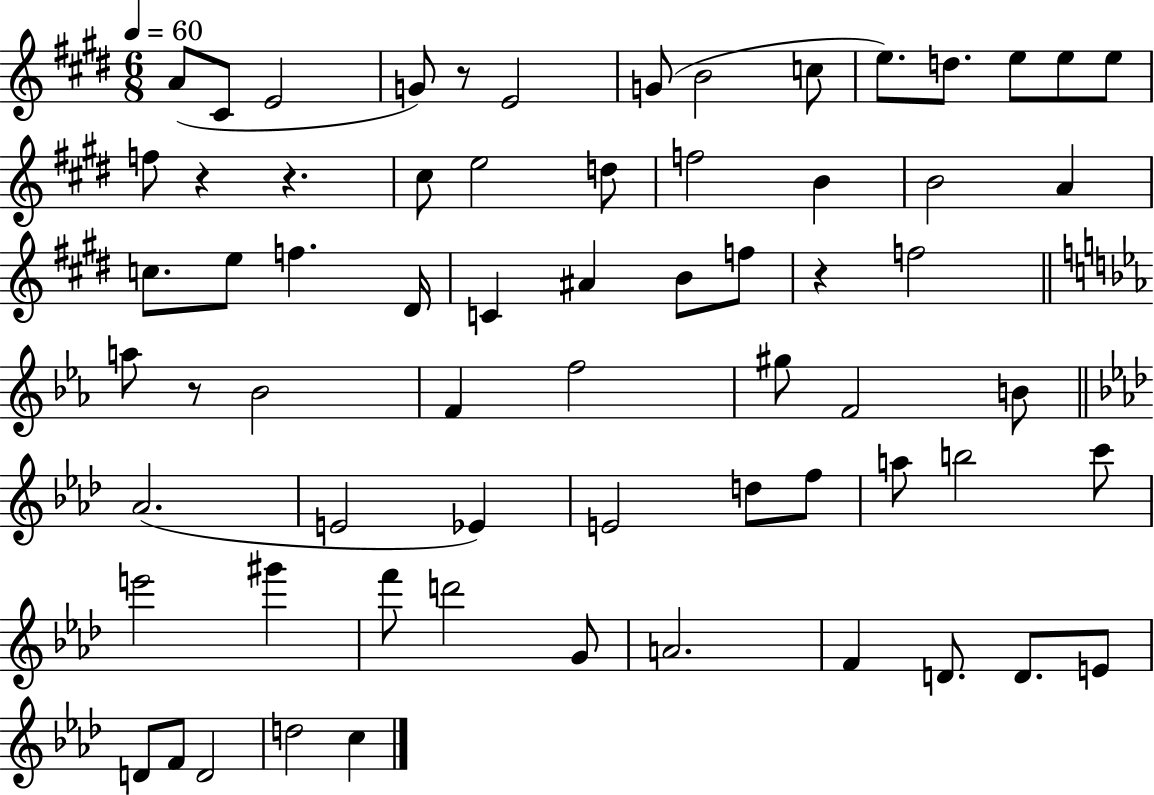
A4/e C#4/e E4/h G4/e R/e E4/h G4/e B4/h C5/e E5/e. D5/e. E5/e E5/e E5/e F5/e R/q R/q. C#5/e E5/h D5/e F5/h B4/q B4/h A4/q C5/e. E5/e F5/q. D#4/s C4/q A#4/q B4/e F5/e R/q F5/h A5/e R/e Bb4/h F4/q F5/h G#5/e F4/h B4/e Ab4/h. E4/h Eb4/q E4/h D5/e F5/e A5/e B5/h C6/e E6/h G#6/q F6/e D6/h G4/e A4/h. F4/q D4/e. D4/e. E4/e D4/e F4/e D4/h D5/h C5/q